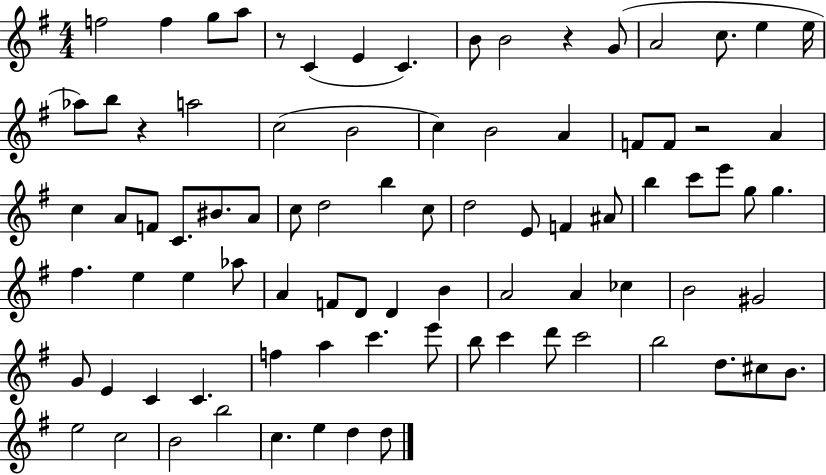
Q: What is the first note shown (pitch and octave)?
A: F5